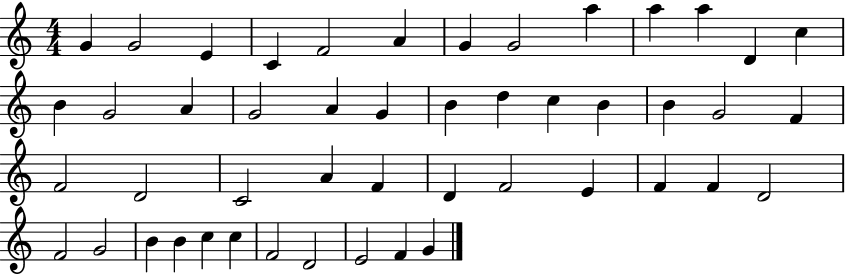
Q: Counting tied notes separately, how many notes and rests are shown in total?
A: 48